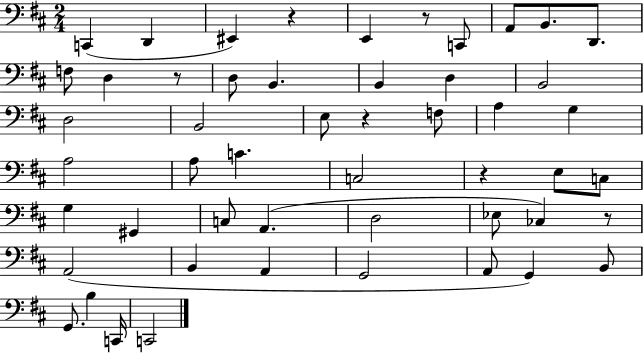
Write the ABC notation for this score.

X:1
T:
M:2/4
L:1/8
K:D clef=bass
(=C,,2 D,,2 | ^E,,2) z2 | E,,2 z =C,, | A,, B,,3/2 D,,3/2 |
=F, D,2 z | D, B,,3 | B,,2 D,2 | B,,4 |
D,4 | B,,4 | E, z2 =F, | A,2 G,2 |
A,4 | A, =C3 | =C,4 | z2 E, =C, |
G,2 ^G,,2 | =C, (A,,3 | D,4 | _E, _C,2) z |
(A,,4 | B,,2 A,,2 | G,,4 | A,, G,,2) B,, |
G,,3/2 B,2 =C,,/2 | =C,,4 |]